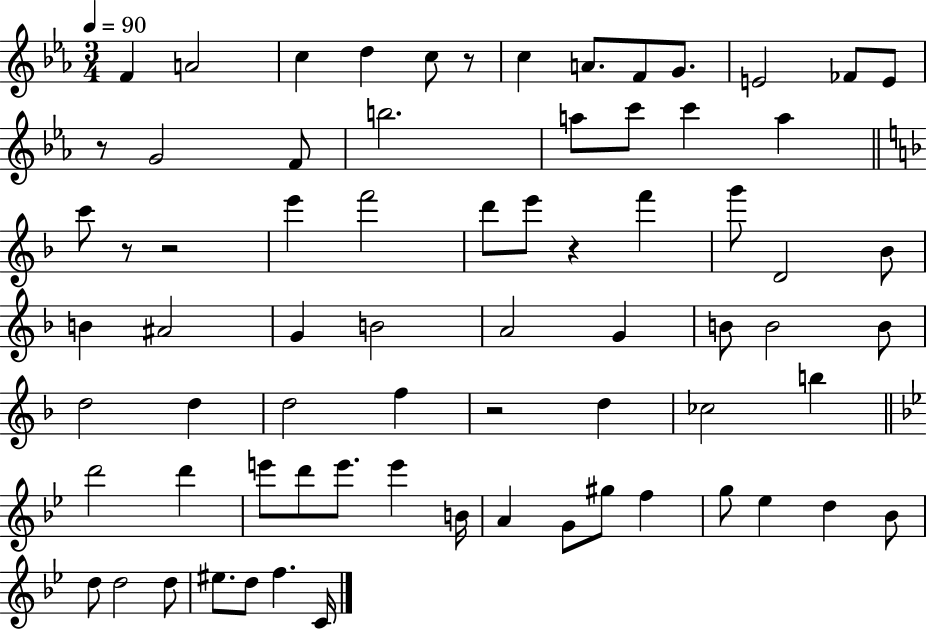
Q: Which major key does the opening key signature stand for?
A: Eb major